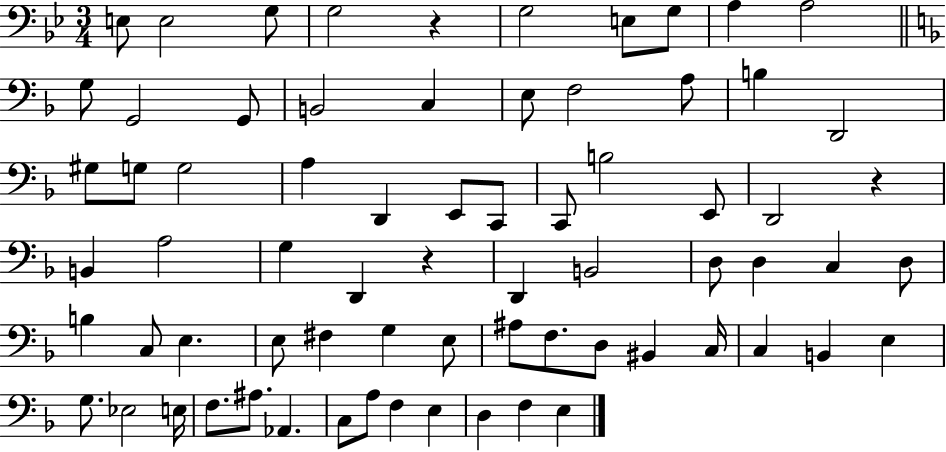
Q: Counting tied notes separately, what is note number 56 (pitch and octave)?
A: G3